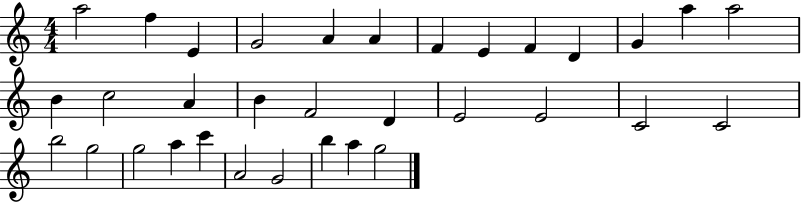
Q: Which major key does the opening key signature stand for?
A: C major